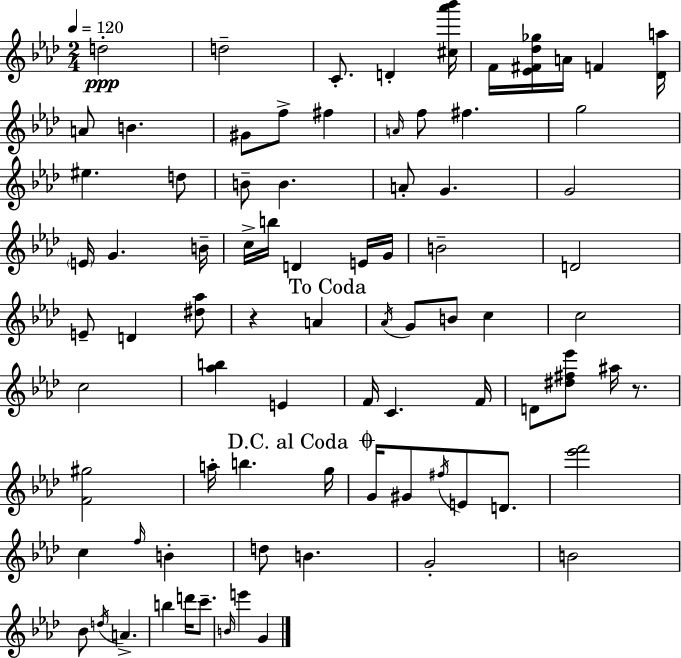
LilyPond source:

{
  \clef treble
  \numericTimeSignature
  \time 2/4
  \key f \minor
  \tempo 4 = 120
  d''2-.\ppp | d''2-- | c'8.-. d'4-. <cis'' aes''' bes'''>16 | f'16 <ees' fis' des'' ges''>16 a'16 f'4 <des' a''>16 | \break a'8 b'4. | gis'8 f''8-> fis''4 | \grace { a'16 } f''8 fis''4. | g''2 | \break eis''4. d''8 | b'8-- b'4. | a'8-. g'4. | g'2 | \break \parenthesize e'16 g'4. b'16-- | c''16-> b''16 d'4 e'16 g'16 | b'2-- | d'2 | \break e'8-- d'4 <dis'' aes''>8 | r4 a'4 | \once \override Score.RehearsalMark.break-visibility = #begin-of-line-invisible \once \override Score.RehearsalMark.self-alignment-X = #RIGHT \mark "To Coda" \acciaccatura { aes'16 } g'8 b'8 c''4 | c''2 | \break c''2 | <aes'' b''>4 e'4 | f'16 c'4. f'16 | d'8 <dis'' fis'' ees'''>8 ais''16 r8. | \break <f' gis''>2 | a''16-. b''4. g''16 | \once \override Score.RehearsalMark.break-visibility = #begin-of-line-invisible \once \override Score.RehearsalMark.self-alignment-X = #RIGHT \mark "D.C. al Coda" <>^\markup { \musicglyph "scripts.coda" } g'16 gis'8 \acciaccatura { fis''16 } e'8 d'8. | <ees''' f'''>2 | \break c''4 \grace { f''16 } b'4-. | d''8 b'4. | g'2-. | b'2 | \break bes'8 \acciaccatura { d''16 } a'4.-> | b''4 d'''16 c'''8.-- | \grace { b'16 } e'''4 g'4 | \bar "|."
}